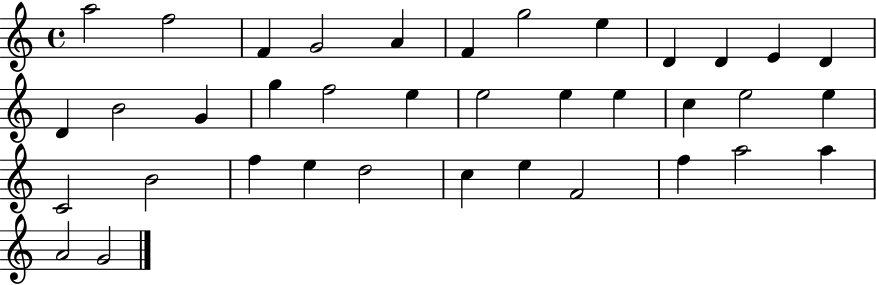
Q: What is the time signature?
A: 4/4